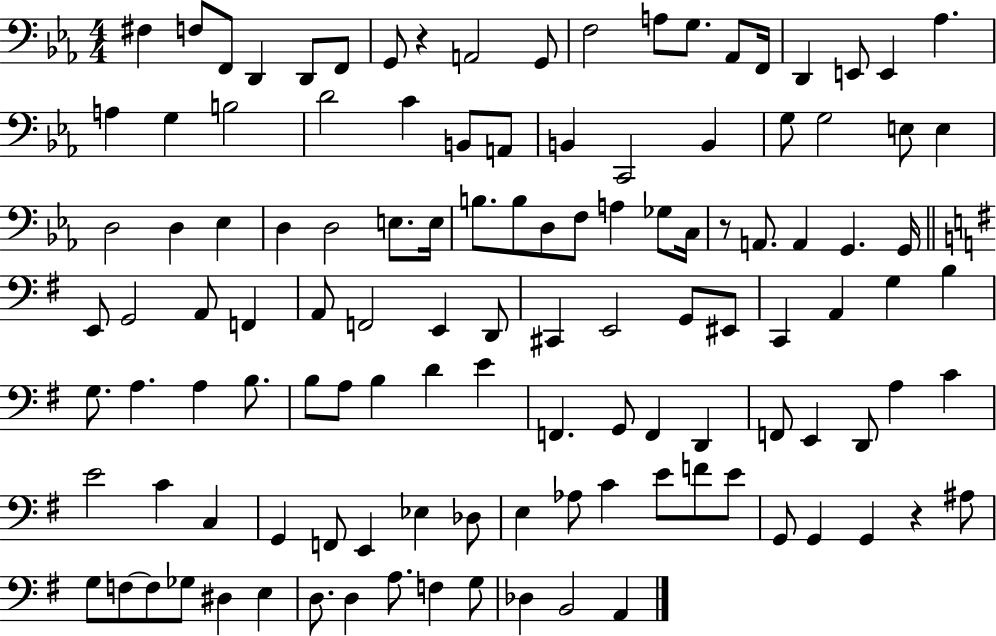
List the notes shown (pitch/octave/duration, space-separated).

F#3/q F3/e F2/e D2/q D2/e F2/e G2/e R/q A2/h G2/e F3/h A3/e G3/e. Ab2/e F2/s D2/q E2/e E2/q Ab3/q. A3/q G3/q B3/h D4/h C4/q B2/e A2/e B2/q C2/h B2/q G3/e G3/h E3/e E3/q D3/h D3/q Eb3/q D3/q D3/h E3/e. E3/s B3/e. B3/e D3/e F3/e A3/q Gb3/e C3/s R/e A2/e. A2/q G2/q. G2/s E2/e G2/h A2/e F2/q A2/e F2/h E2/q D2/e C#2/q E2/h G2/e E#2/e C2/q A2/q G3/q B3/q G3/e. A3/q. A3/q B3/e. B3/e A3/e B3/q D4/q E4/q F2/q. G2/e F2/q D2/q F2/e E2/q D2/e A3/q C4/q E4/h C4/q C3/q G2/q F2/e E2/q Eb3/q Db3/e E3/q Ab3/e C4/q E4/e F4/e E4/e G2/e G2/q G2/q R/q A#3/e G3/e F3/e F3/e Gb3/e D#3/q E3/q D3/e. D3/q A3/e. F3/q G3/e Db3/q B2/h A2/q